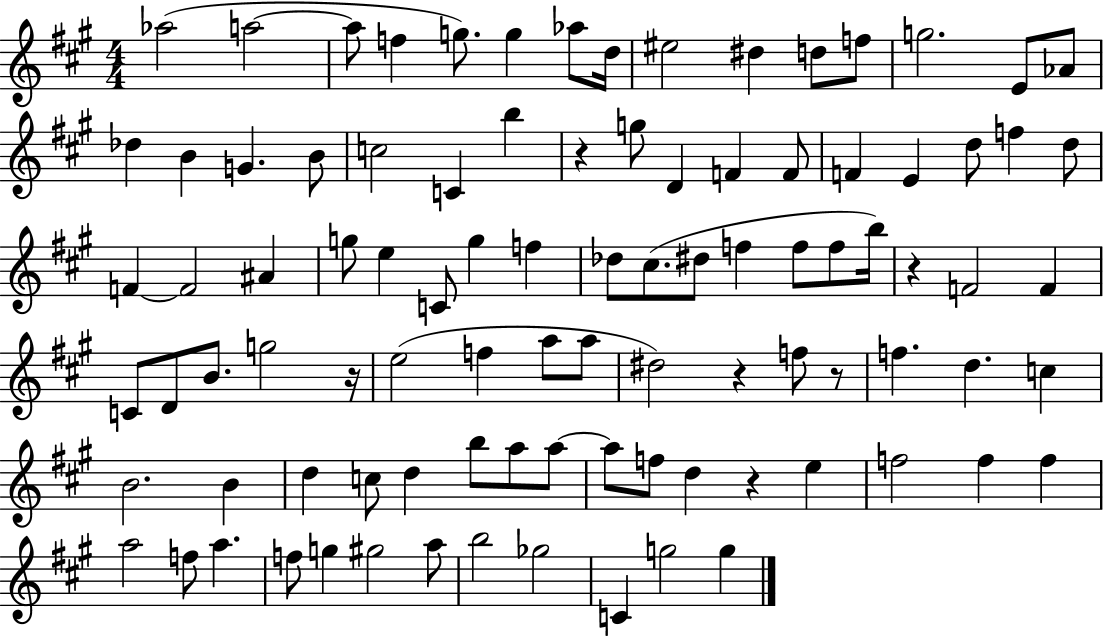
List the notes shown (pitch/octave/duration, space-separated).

Ab5/h A5/h A5/e F5/q G5/e. G5/q Ab5/e D5/s E#5/h D#5/q D5/e F5/e G5/h. E4/e Ab4/e Db5/q B4/q G4/q. B4/e C5/h C4/q B5/q R/q G5/e D4/q F4/q F4/e F4/q E4/q D5/e F5/q D5/e F4/q F4/h A#4/q G5/e E5/q C4/e G5/q F5/q Db5/e C#5/e. D#5/e F5/q F5/e F5/e B5/s R/q F4/h F4/q C4/e D4/e B4/e. G5/h R/s E5/h F5/q A5/e A5/e D#5/h R/q F5/e R/e F5/q. D5/q. C5/q B4/h. B4/q D5/q C5/e D5/q B5/e A5/e A5/e A5/e F5/e D5/q R/q E5/q F5/h F5/q F5/q A5/h F5/e A5/q. F5/e G5/q G#5/h A5/e B5/h Gb5/h C4/q G5/h G5/q